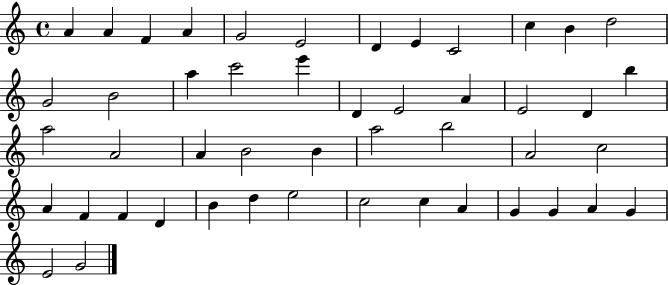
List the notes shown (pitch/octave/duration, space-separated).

A4/q A4/q F4/q A4/q G4/h E4/h D4/q E4/q C4/h C5/q B4/q D5/h G4/h B4/h A5/q C6/h E6/q D4/q E4/h A4/q E4/h D4/q B5/q A5/h A4/h A4/q B4/h B4/q A5/h B5/h A4/h C5/h A4/q F4/q F4/q D4/q B4/q D5/q E5/h C5/h C5/q A4/q G4/q G4/q A4/q G4/q E4/h G4/h